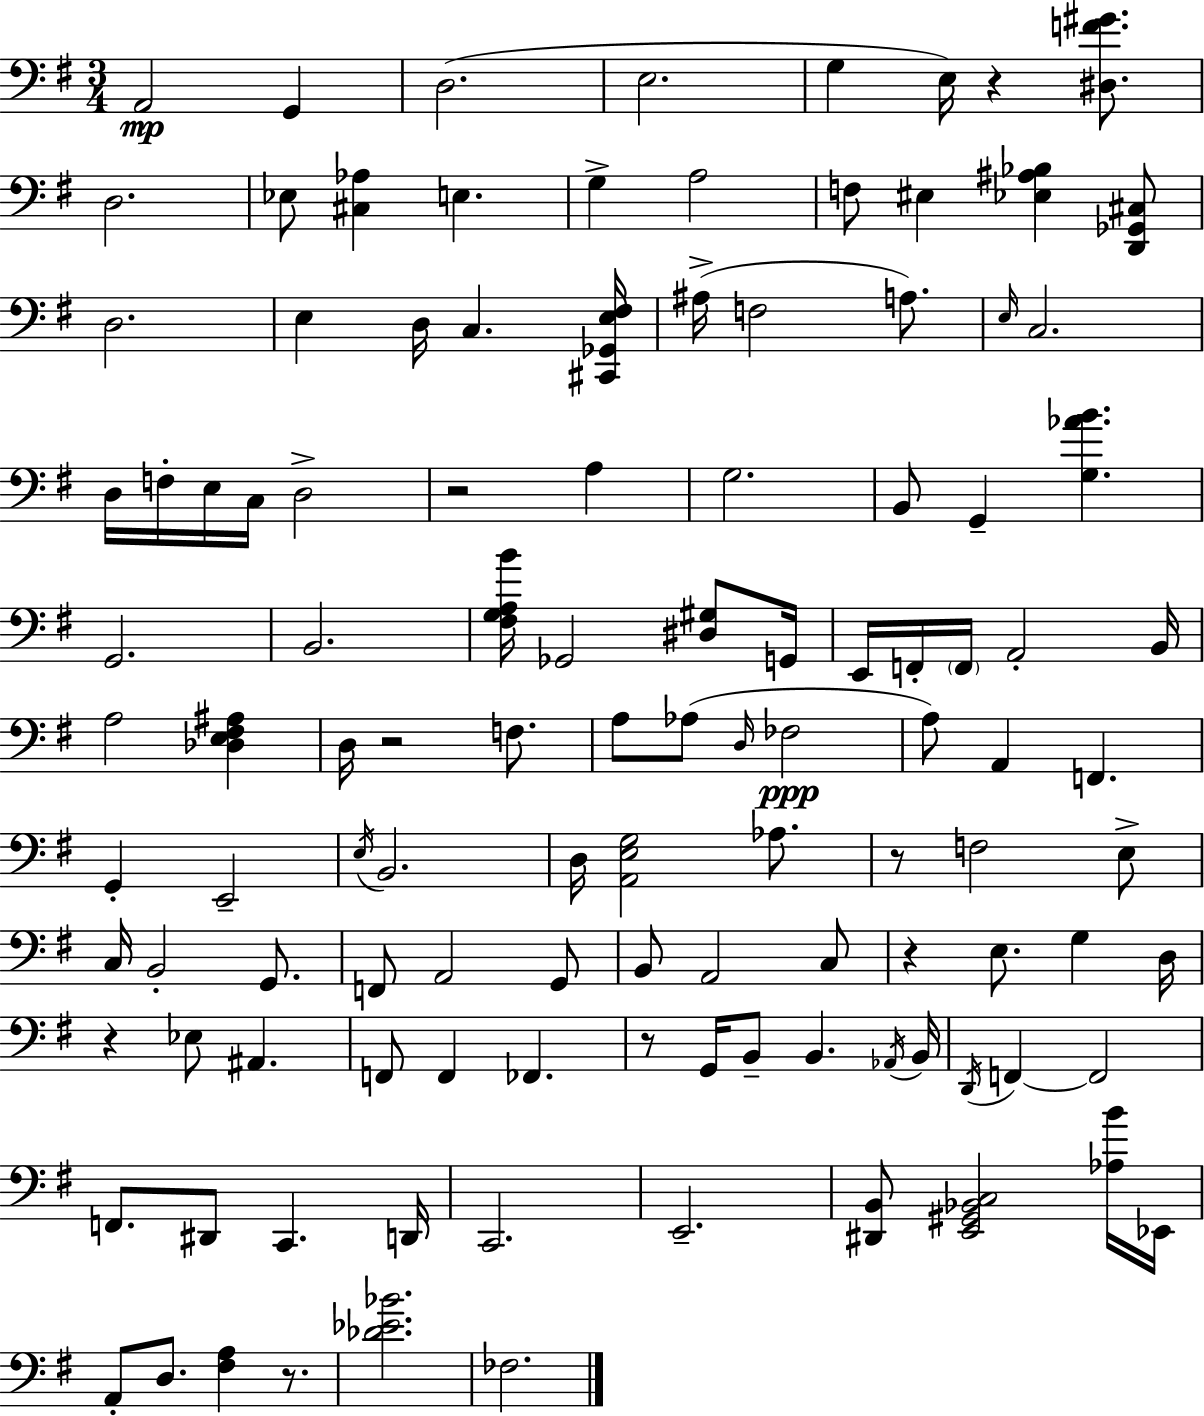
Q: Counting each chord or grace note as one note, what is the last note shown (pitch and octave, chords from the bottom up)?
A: Fb3